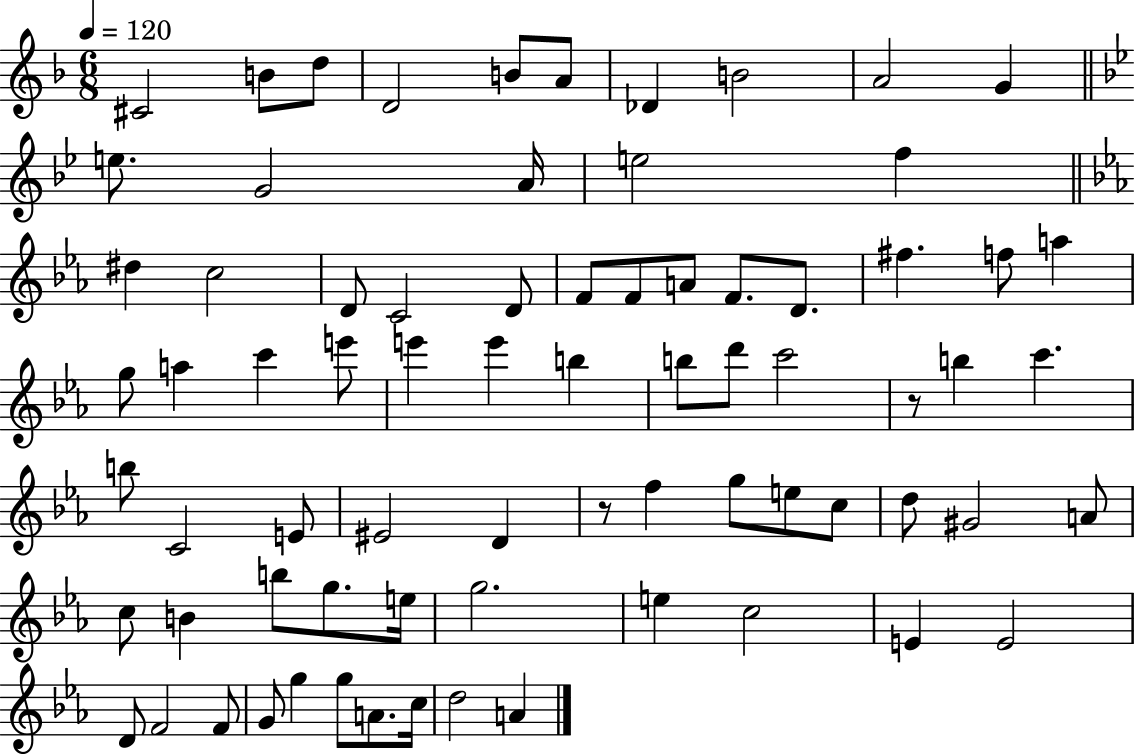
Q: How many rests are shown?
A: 2